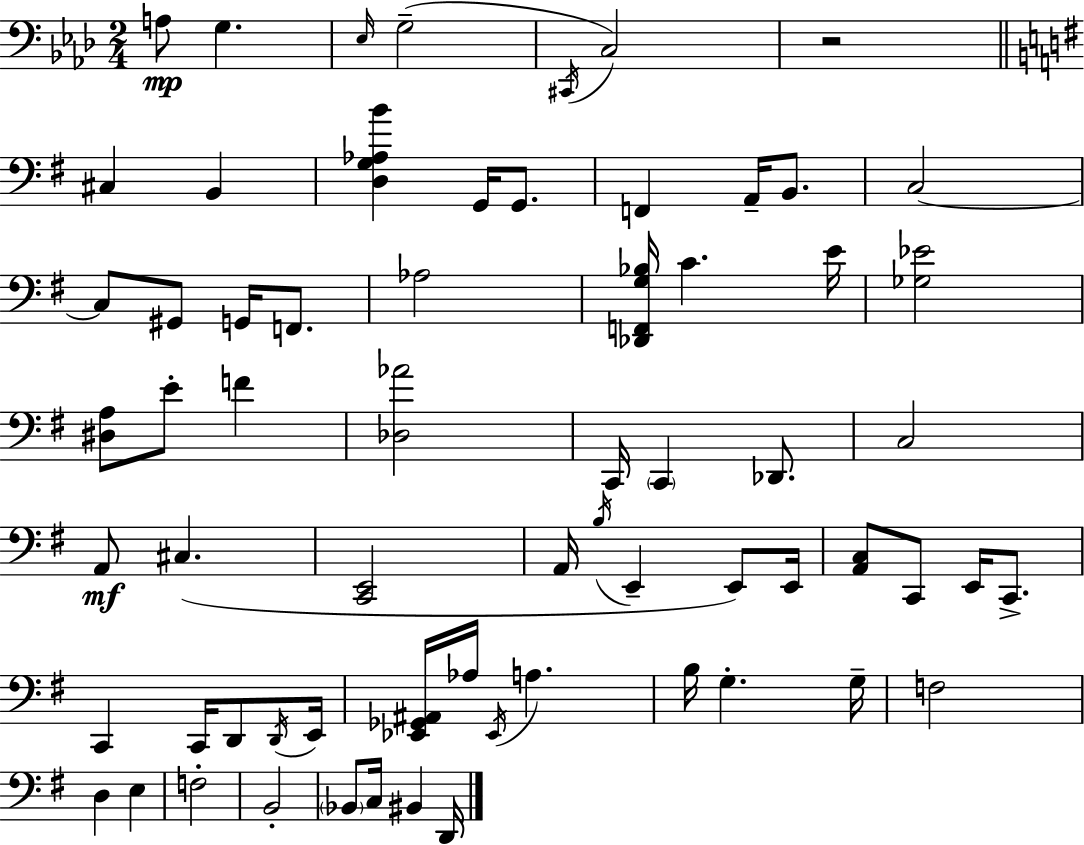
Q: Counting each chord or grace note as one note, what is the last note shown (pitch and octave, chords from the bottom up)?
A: D2